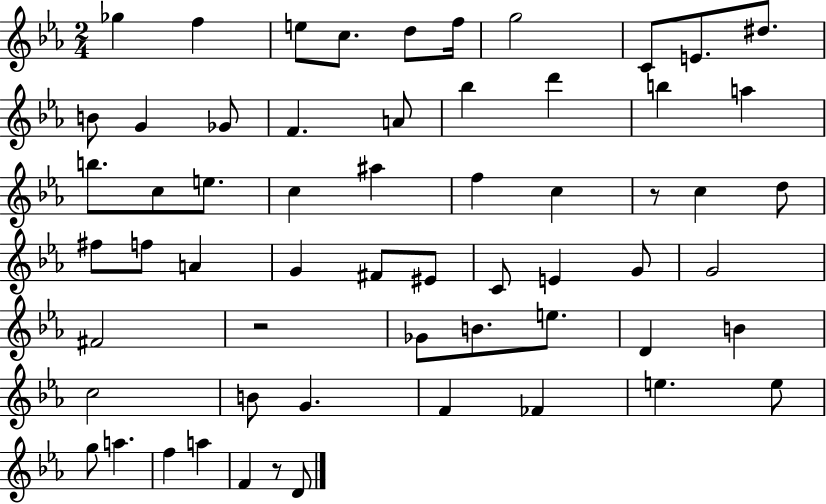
Gb5/q F5/q E5/e C5/e. D5/e F5/s G5/h C4/e E4/e. D#5/e. B4/e G4/q Gb4/e F4/q. A4/e Bb5/q D6/q B5/q A5/q B5/e. C5/e E5/e. C5/q A#5/q F5/q C5/q R/e C5/q D5/e F#5/e F5/e A4/q G4/q F#4/e E#4/e C4/e E4/q G4/e G4/h F#4/h R/h Gb4/e B4/e. E5/e. D4/q B4/q C5/h B4/e G4/q. F4/q Fb4/q E5/q. E5/e G5/e A5/q. F5/q A5/q F4/q R/e D4/e